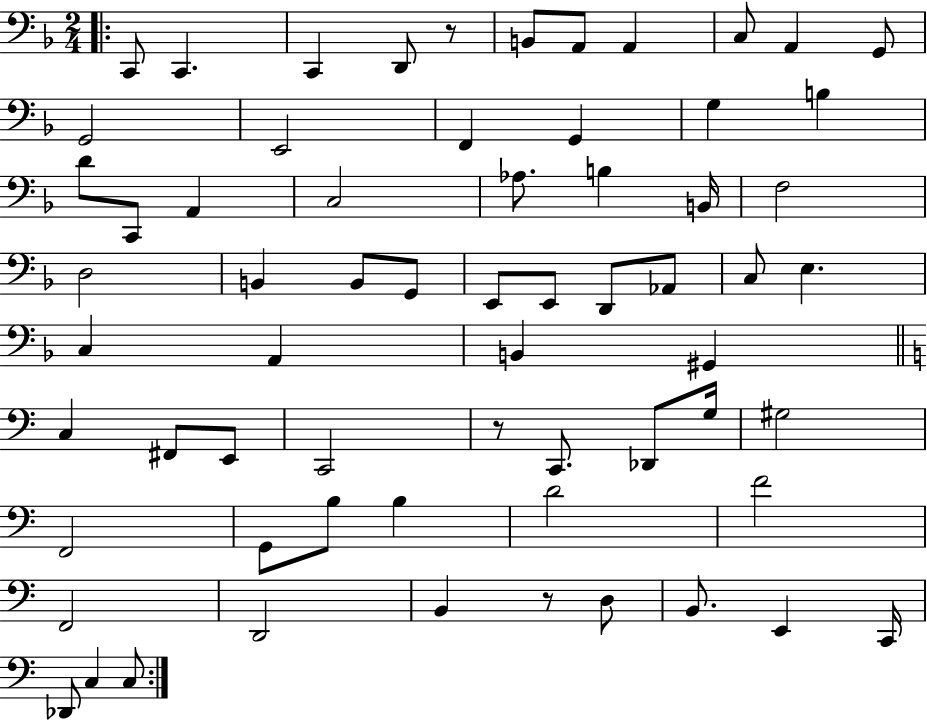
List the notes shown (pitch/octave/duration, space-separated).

C2/e C2/q. C2/q D2/e R/e B2/e A2/e A2/q C3/e A2/q G2/e G2/h E2/h F2/q G2/q G3/q B3/q D4/e C2/e A2/q C3/h Ab3/e. B3/q B2/s F3/h D3/h B2/q B2/e G2/e E2/e E2/e D2/e Ab2/e C3/e E3/q. C3/q A2/q B2/q G#2/q C3/q F#2/e E2/e C2/h R/e C2/e. Db2/e G3/s G#3/h F2/h G2/e B3/e B3/q D4/h F4/h F2/h D2/h B2/q R/e D3/e B2/e. E2/q C2/s Db2/e C3/q C3/e